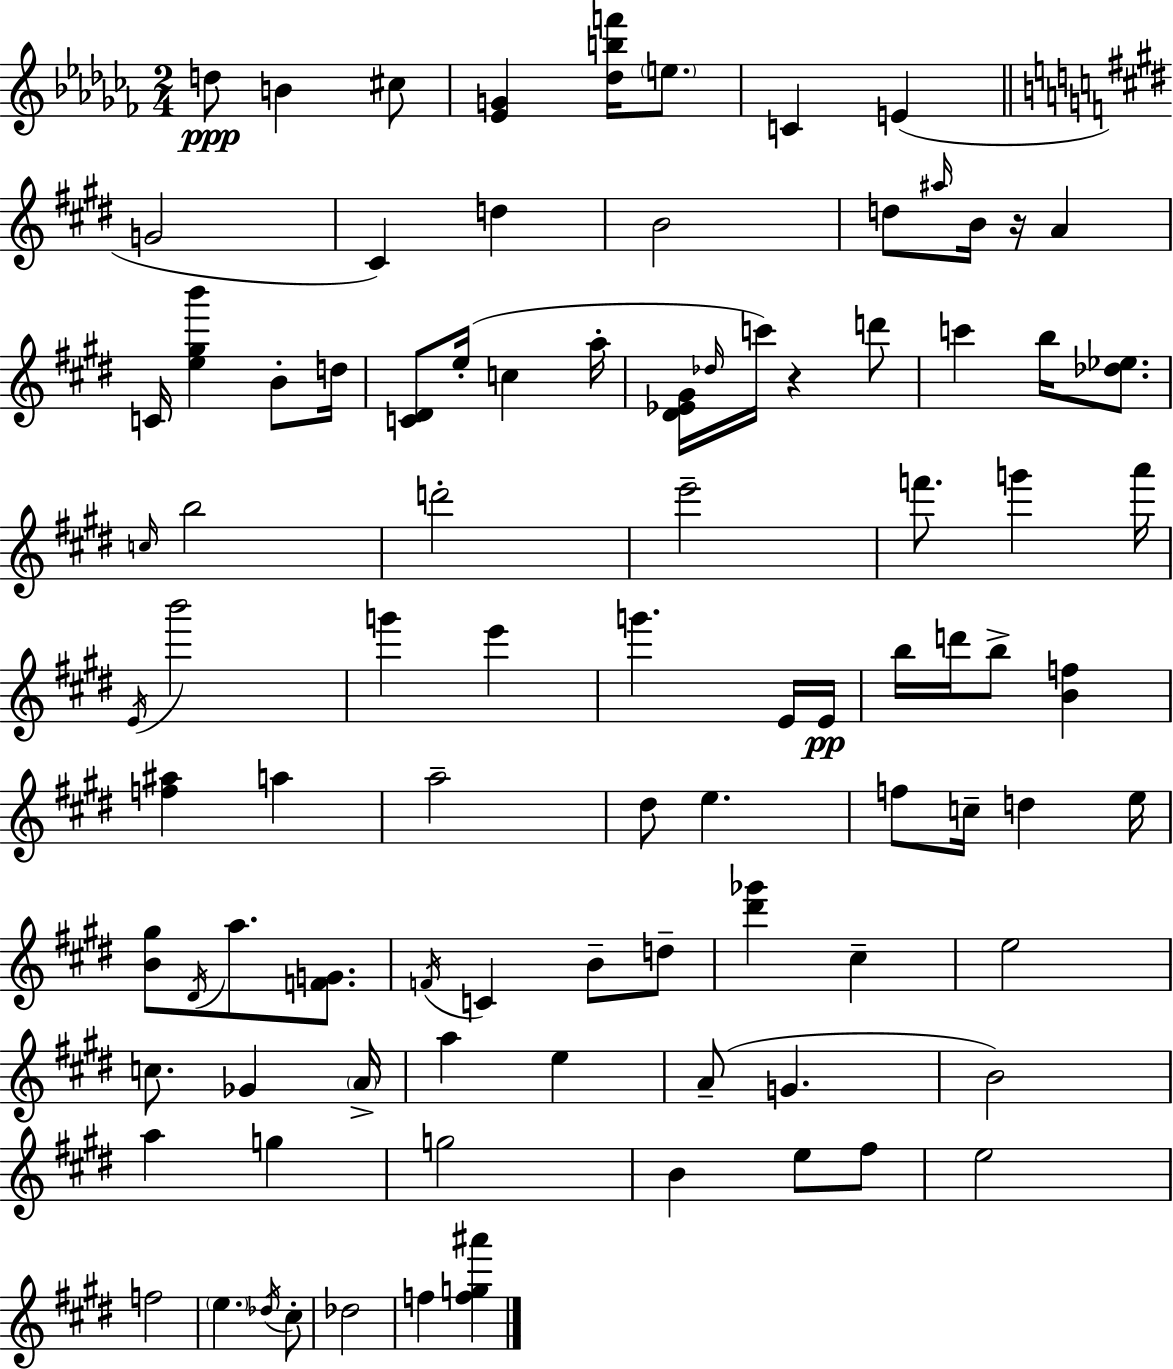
{
  \clef treble
  \numericTimeSignature
  \time 2/4
  \key aes \minor
  d''8\ppp b'4 cis''8 | <ees' g'>4 <des'' b'' f'''>16 \parenthesize e''8. | c'4 e'4( | \bar "||" \break \key e \major g'2 | cis'4) d''4 | b'2 | d''8 \grace { ais''16 } b'16 r16 a'4 | \break c'16 <e'' gis'' b'''>4 b'8-. d''16 | <c' dis'>8 e''16-.( c''4 a''16-. | <dis' ees' gis'>16 \grace { des''16 }) c'''16 r4 d'''8 | c'''4 b''16 <des'' ees''>8. | \break \grace { c''16 } b''2 | d'''2-. | e'''2-- | f'''8. g'''4 a'''16 | \break \acciaccatura { e'16 } b'''2 | g'''4 e'''4 | g'''4. e'16 e'16\pp | b''16 d'''16 b''8-> <b' f''>4 | \break <f'' ais''>4 a''4 | a''2-- | dis''8 e''4. | f''8 c''16-- d''4 e''16 | \break <b' gis''>8 \acciaccatura { dis'16 } a''8. <f' g'>8. | \acciaccatura { f'16 } c'4 b'8-- d''8-- | <dis''' ges'''>4 cis''4-- | e''2 | \break c''8. ges'4 \parenthesize a'16-> | a''4 e''4 | a'8--( g'4. | b'2) | \break a''4 g''4 | g''2 | b'4 e''8 fis''8 | e''2 | \break f''2 | \parenthesize e''4. \acciaccatura { des''16 } cis''8-. | des''2 | f''4 <f'' g'' ais'''>4 | \break \bar "|."
}